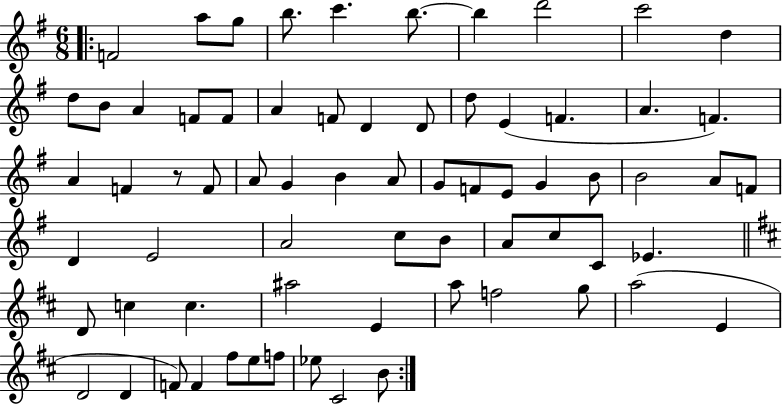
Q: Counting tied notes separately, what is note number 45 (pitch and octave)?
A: A4